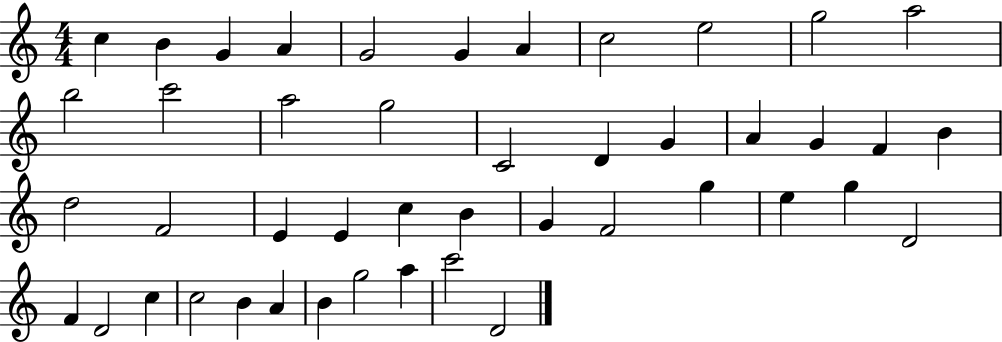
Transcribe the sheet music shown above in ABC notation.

X:1
T:
M:4/4
L:1/8
K:C
c2 B2 G2 A2 | G4 G2 A2 | c4 e4 | g4 a4 |
b4 c'4 | a4 g4 | C4 D2 G2 | A2 G2 F2 B2 |
d4 F4 | E2 E2 c2 B2 | G2 F4 g2 | e2 g2 D4 |
F2 D4 c2 | c4 B2 A2 | B2 g4 a2 | c'4 D4 |]